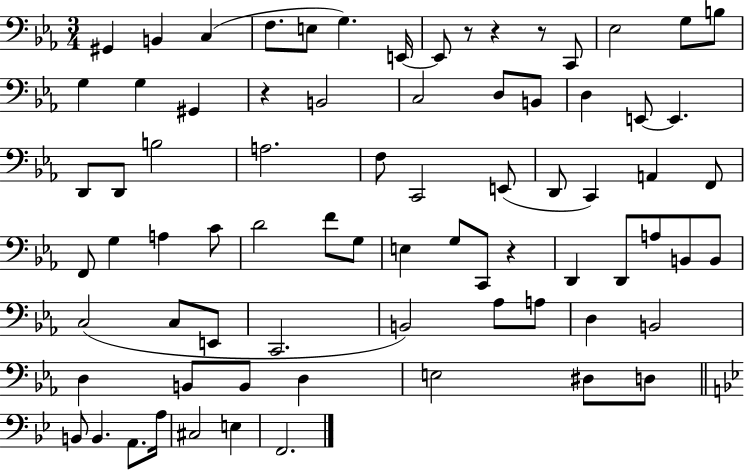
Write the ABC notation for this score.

X:1
T:
M:3/4
L:1/8
K:Eb clef=bass
^G,,2 =B,,2 (C,2 | F,3/2 =E, G,3) =E,,/2- | =E,, z z2 z C,, | E,4 G, =B, |
G,2 G,2 ^G,,2 | z2 =B,,4 | C,4 D, =B,, | D,2 =E,,- =E,,3 |
D,, D,, =B,4 | =A,6 | F, C,,4 (=E,, | D,, C,,2) =A,,2 F,, |
F,, G,2 =A,2 C | D4 F G, | =E,2 G, C,, z2 | D,,2 D,, =A, =B,, =B,, |
(C,4 C, =E,, | C,,6 | =B,,4) A, =A, | D,2 =B,,4 |
D,2 =B,, =B,, D,2 | =E,4 ^D, =D, ||
K:Bb clef=bass
=B,, =B,,3 A,,3/2 A,/2 | ^C,4 =E,2 | F,,6 |]